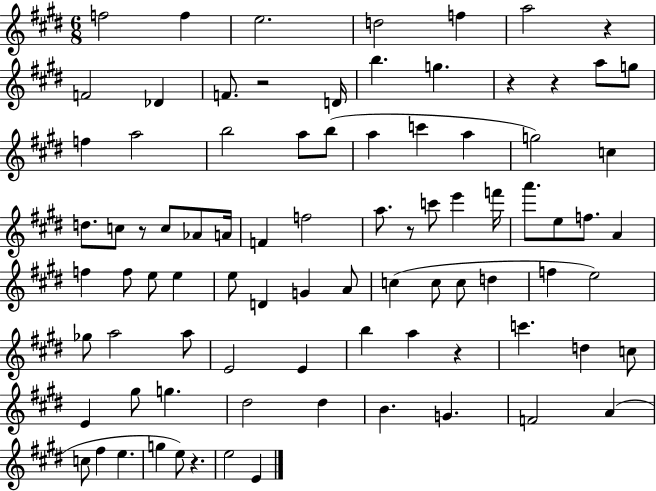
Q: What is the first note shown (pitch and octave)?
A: F5